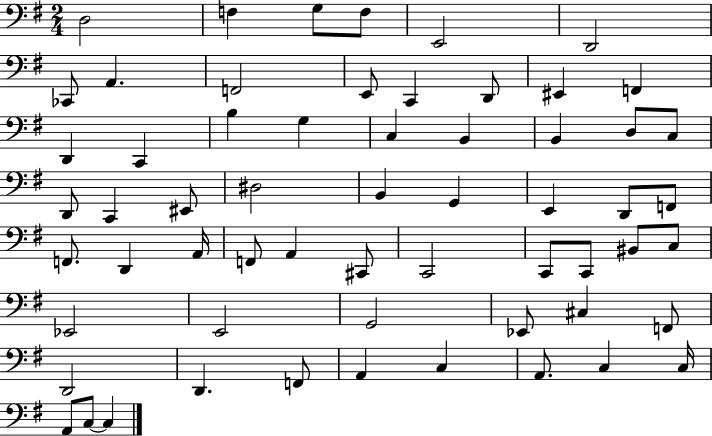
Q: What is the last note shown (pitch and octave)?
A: C3